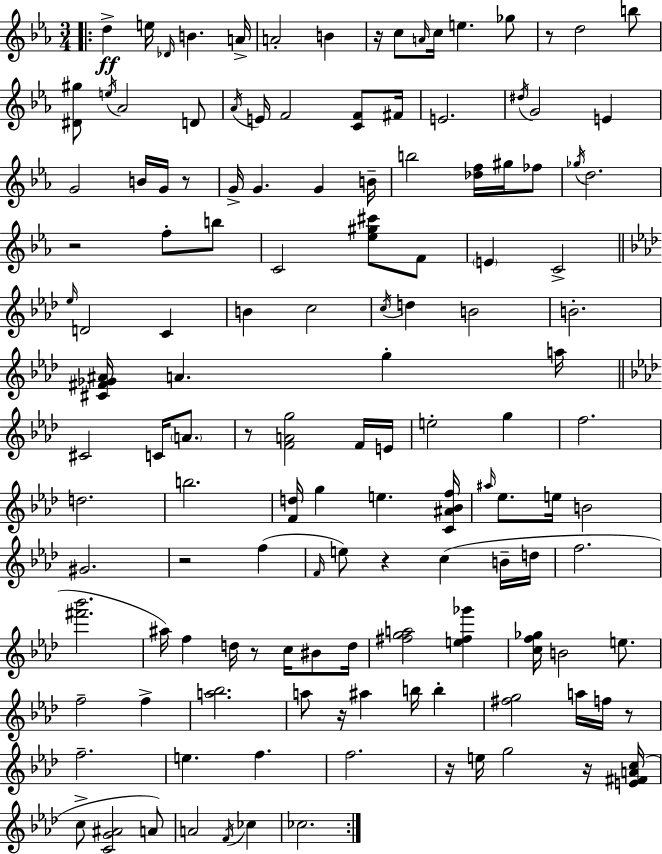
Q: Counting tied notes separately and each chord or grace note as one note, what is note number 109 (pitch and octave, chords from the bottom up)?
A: F5